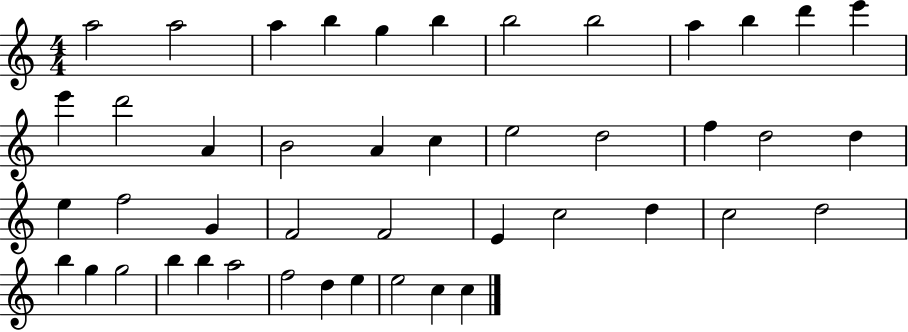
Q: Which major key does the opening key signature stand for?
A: C major